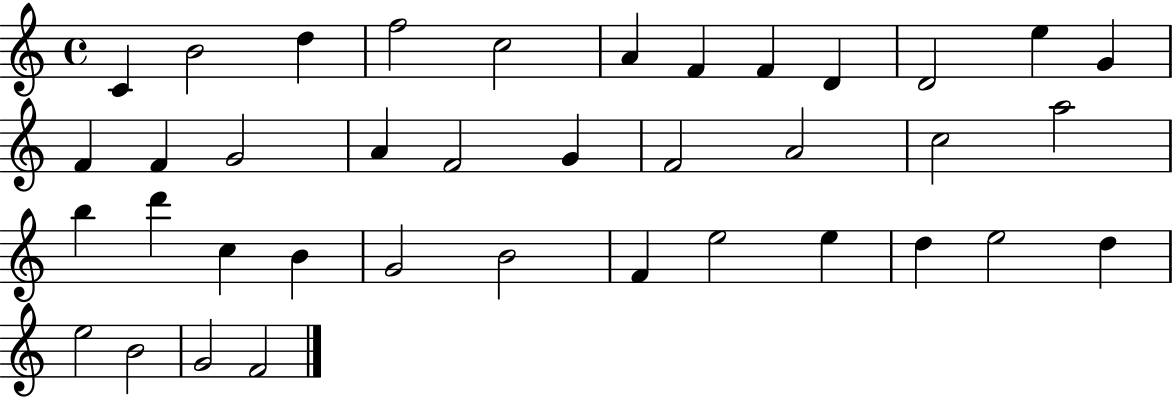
C4/q B4/h D5/q F5/h C5/h A4/q F4/q F4/q D4/q D4/h E5/q G4/q F4/q F4/q G4/h A4/q F4/h G4/q F4/h A4/h C5/h A5/h B5/q D6/q C5/q B4/q G4/h B4/h F4/q E5/h E5/q D5/q E5/h D5/q E5/h B4/h G4/h F4/h